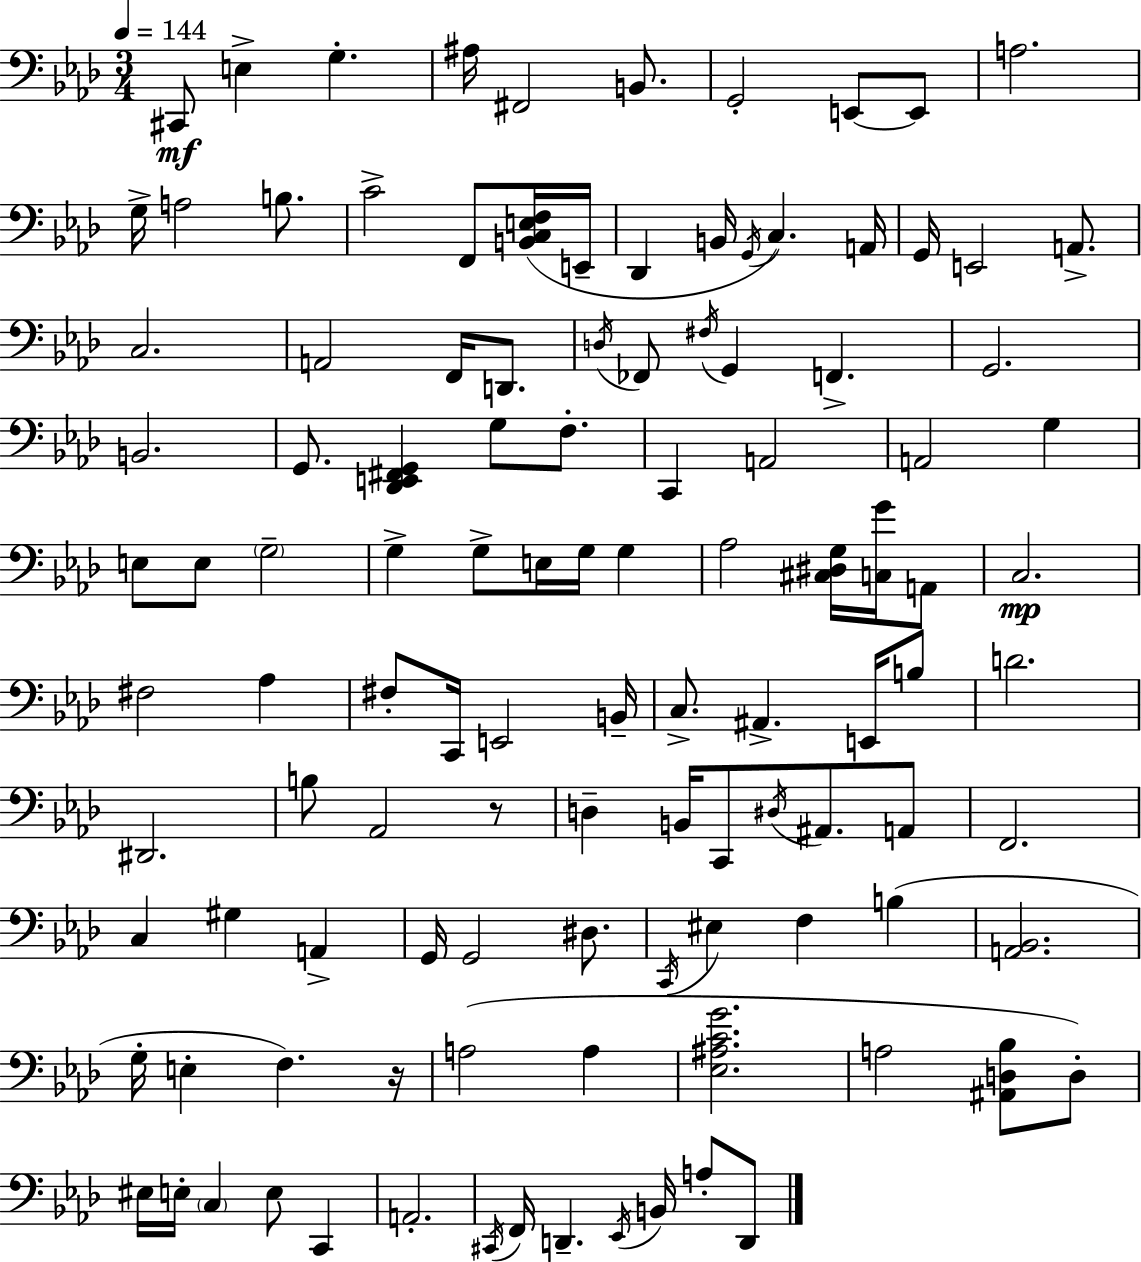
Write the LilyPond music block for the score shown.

{
  \clef bass
  \numericTimeSignature
  \time 3/4
  \key aes \major
  \tempo 4 = 144
  cis,8\mf e4-> g4.-. | ais16 fis,2 b,8. | g,2-. e,8~ e,8 | a2. | \break g16-> a2 b8. | c'2-> f,8 <b, c e f>16( e,16-- | des,4 b,16 \acciaccatura { g,16 } c4.) a,16 | g,16 e,2 a,8.-> | \break c2. | a,2 f,16 d,8. | \acciaccatura { d16 } fes,8 \acciaccatura { fis16 } g,4 f,4.-> | g,2. | \break b,2. | g,8. <des, e, fis, g,>4 g8 f8.-. | c,4 a,2 | a,2 g4 | \break e8 e8 \parenthesize g2-- | g4-> g8-> e16 g16 g4 | aes2 <cis dis g>16 <c g'>16 a,8 | c2.\mp | \break fis2 aes4 | fis8-. c,16 e,2 b,16-- | c8.-> ais,4.-> e,16 b8 | d'2. | \break dis,2. | b8 aes,2 r8 | d4-- b,16 c,8 \acciaccatura { dis16 } ais,8. a,8 | f,2. | \break c4 gis4 a,4-> | g,16 g,2 dis8. | \acciaccatura { c,16 } eis4 f4 b4( | <a, bes,>2. | \break g16-. e4-. f4.) r16 | a2( a4 | <ees ais c' g'>2. | a2 <ais, d bes>8 d8-.) | \break eis16 e16-. \parenthesize c4 e8 c,4 | a,2.-. | \acciaccatura { cis,16 } f,16 d,4.-- \acciaccatura { ees,16 } b,16 a8-. d,8 | \bar "|."
}